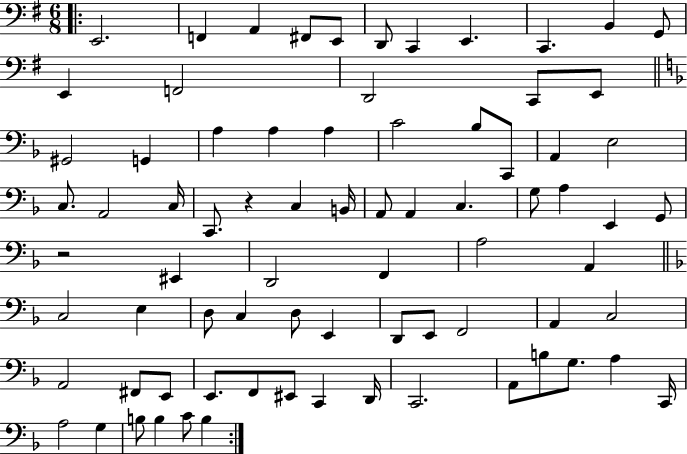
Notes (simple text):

E2/h. F2/q A2/q F#2/e E2/e D2/e C2/q E2/q. C2/q. B2/q G2/e E2/q F2/h D2/h C2/e E2/e G#2/h G2/q A3/q A3/q A3/q C4/h Bb3/e C2/e A2/q E3/h C3/e. A2/h C3/s C2/e. R/q C3/q B2/s A2/e A2/q C3/q. G3/e A3/q E2/q G2/e R/h E#2/q D2/h F2/q A3/h A2/q C3/h E3/q D3/e C3/q D3/e E2/q D2/e E2/e F2/h A2/q C3/h A2/h F#2/e E2/e E2/e. F2/e E#2/e C2/q D2/s C2/h. A2/e B3/e G3/e. A3/q C2/s A3/h G3/q B3/e B3/q C4/e B3/q